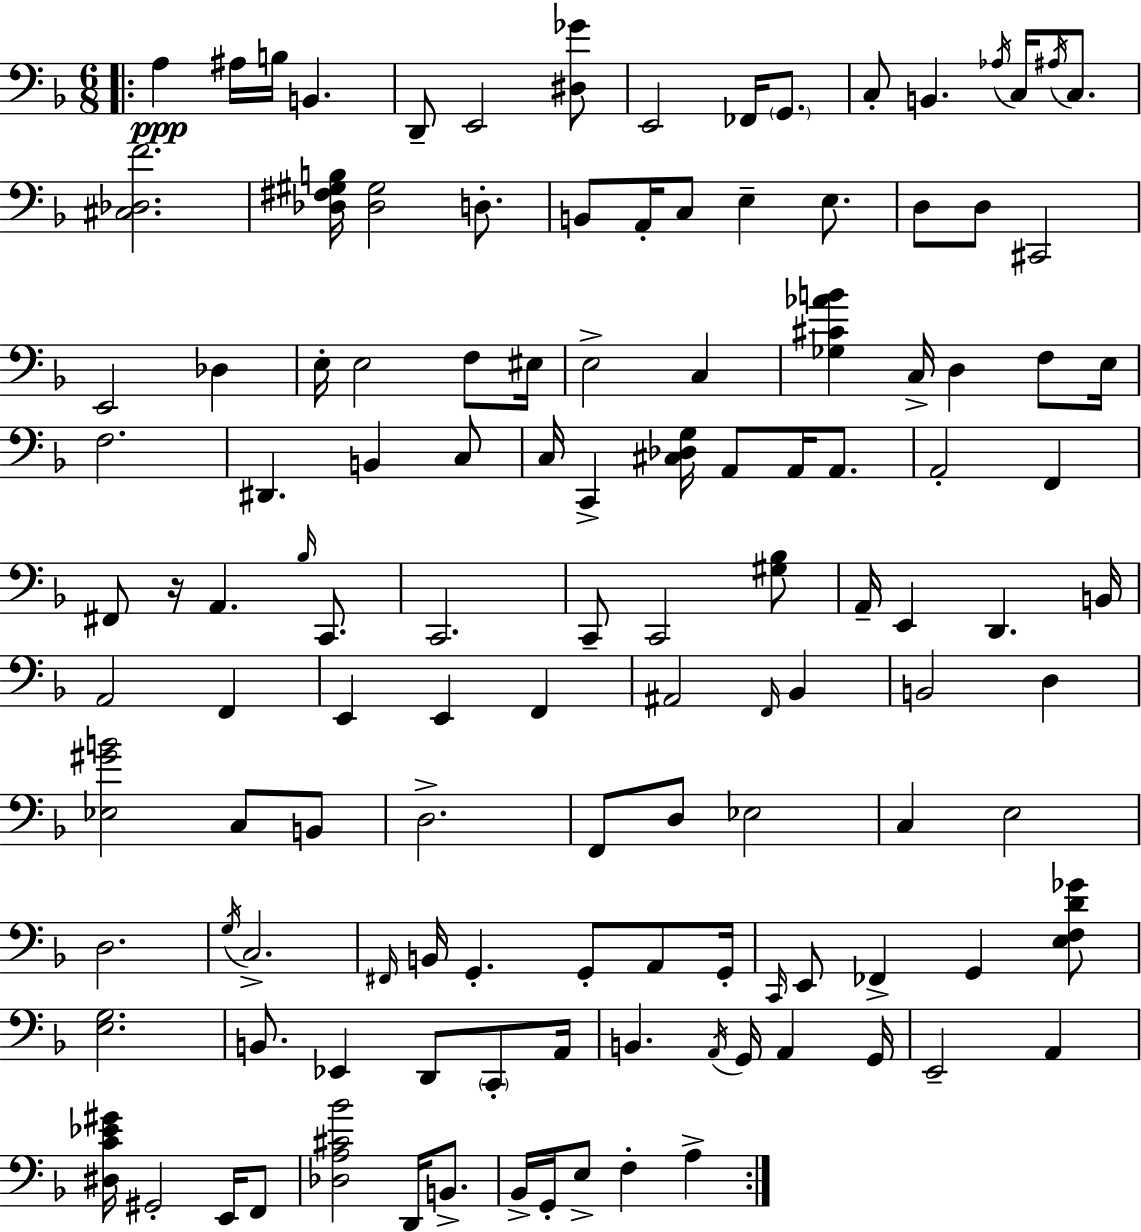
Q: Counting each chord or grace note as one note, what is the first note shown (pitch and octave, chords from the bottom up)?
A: A3